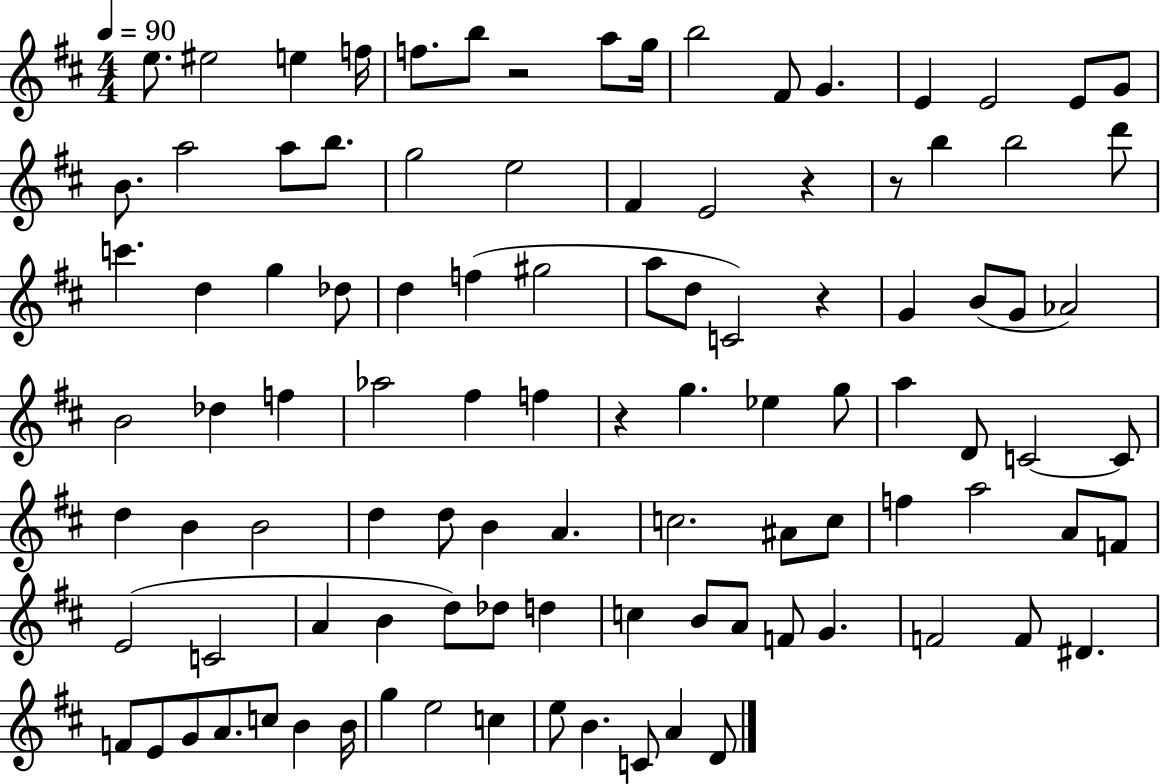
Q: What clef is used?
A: treble